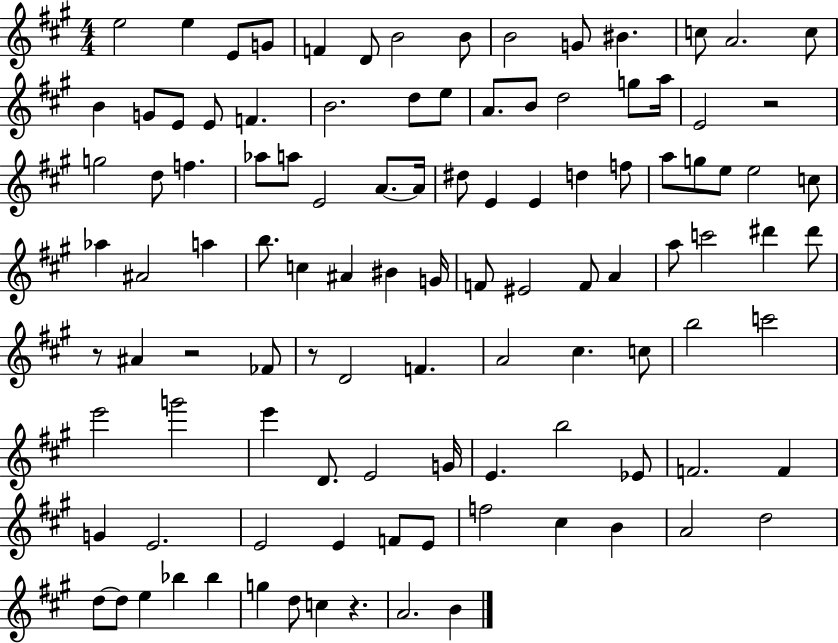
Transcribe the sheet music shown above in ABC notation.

X:1
T:
M:4/4
L:1/8
K:A
e4 e2 E =G | =F2 D B4 B | B4 =G ^B3 | =c A6 =c |
B2 =G E E =F3 | B6 d e | A3/2 B d4 =g a/2 | E4 z4 |
=g4 d =f3 | _a =a E4 =A3/2- =A/2 | ^d E2 E2 =d2 =f | a =g e e4 =c |
_a2 ^A4 =a2 | b3/2 =c2 ^A2 ^B2 =G/2 | =F ^E4 =F A2 | a =c'4 ^d'2 ^d' |
z ^A2 z4 _F | z D4 =F3 | A4 c3 =c | b4 =c'4 |
e'4 =g'4 | e'2 D3/2 E4 =G/2 | E3 b4 _E | =F6 =F2 |
=G2 E6 | E4 E2 =F E | =f4 c2 B2 | A4 d4 |
d- d e2 _b2 _b2 | =g2 d =c2 z3 | A6 B2 |]